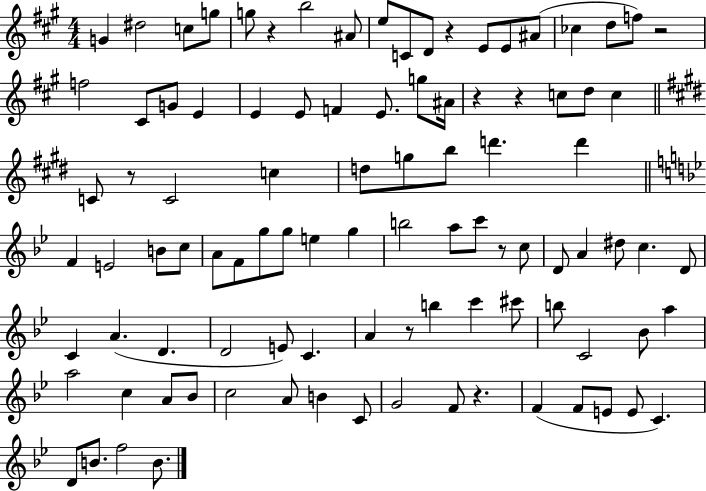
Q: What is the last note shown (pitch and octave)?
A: B4